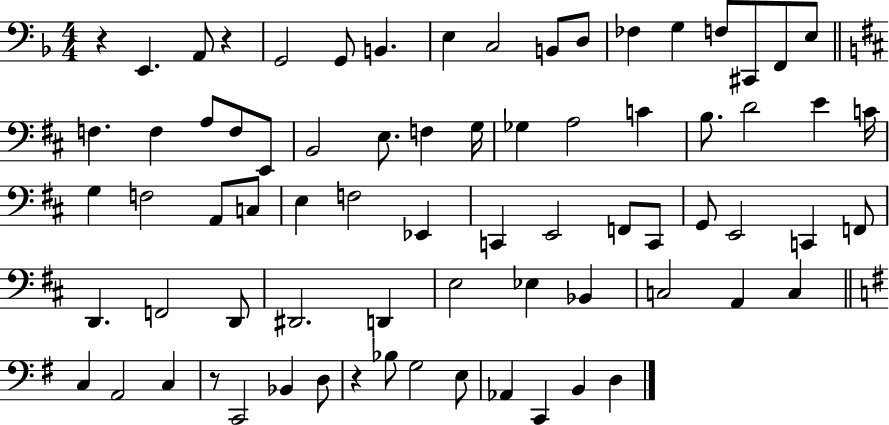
R/q E2/q. A2/e R/q G2/h G2/e B2/q. E3/q C3/h B2/e D3/e Fb3/q G3/q F3/e C#2/e F2/e E3/e F3/q. F3/q A3/e F3/e E2/e B2/h E3/e. F3/q G3/s Gb3/q A3/h C4/q B3/e. D4/h E4/q C4/s G3/q F3/h A2/e C3/e E3/q F3/h Eb2/q C2/q E2/h F2/e C2/e G2/e E2/h C2/q F2/e D2/q. F2/h D2/e D#2/h. D2/q E3/h Eb3/q Bb2/q C3/h A2/q C3/q C3/q A2/h C3/q R/e C2/h Bb2/q D3/e R/q Bb3/e G3/h E3/e Ab2/q C2/q B2/q D3/q